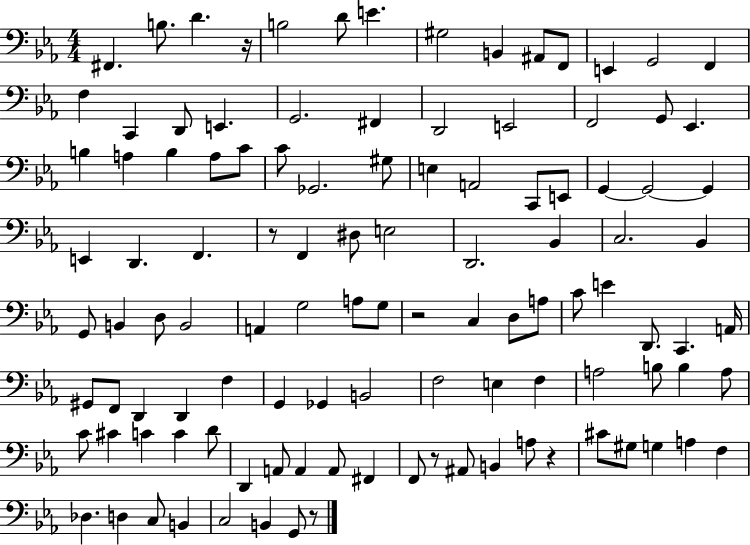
{
  \clef bass
  \numericTimeSignature
  \time 4/4
  \key ees \major
  fis,4. b8. d'4. r16 | b2 d'8 e'4. | gis2 b,4 ais,8 f,8 | e,4 g,2 f,4 | \break f4 c,4 d,8 e,4. | g,2. fis,4 | d,2 e,2 | f,2 g,8 ees,4. | \break b4 a4 b4 a8 c'8 | c'8 ges,2. gis8 | e4 a,2 c,8 e,8 | g,4~ g,2~ g,4 | \break e,4 d,4. f,4. | r8 f,4 dis8 e2 | d,2. bes,4 | c2. bes,4 | \break g,8 b,4 d8 b,2 | a,4 g2 a8 g8 | r2 c4 d8 a8 | c'8 e'4 d,8. c,4. a,16 | \break gis,8 f,8 d,4 d,4 f4 | g,4 ges,4 b,2 | f2 e4 f4 | a2 b8 b4 a8 | \break c'8 cis'4 c'4 c'4 d'8 | d,4 a,8 a,4 a,8 fis,4 | f,8 r8 ais,8 b,4 a8 r4 | cis'8 gis8 g4 a4 f4 | \break des4. d4 c8 b,4 | c2 b,4 g,8 r8 | \bar "|."
}